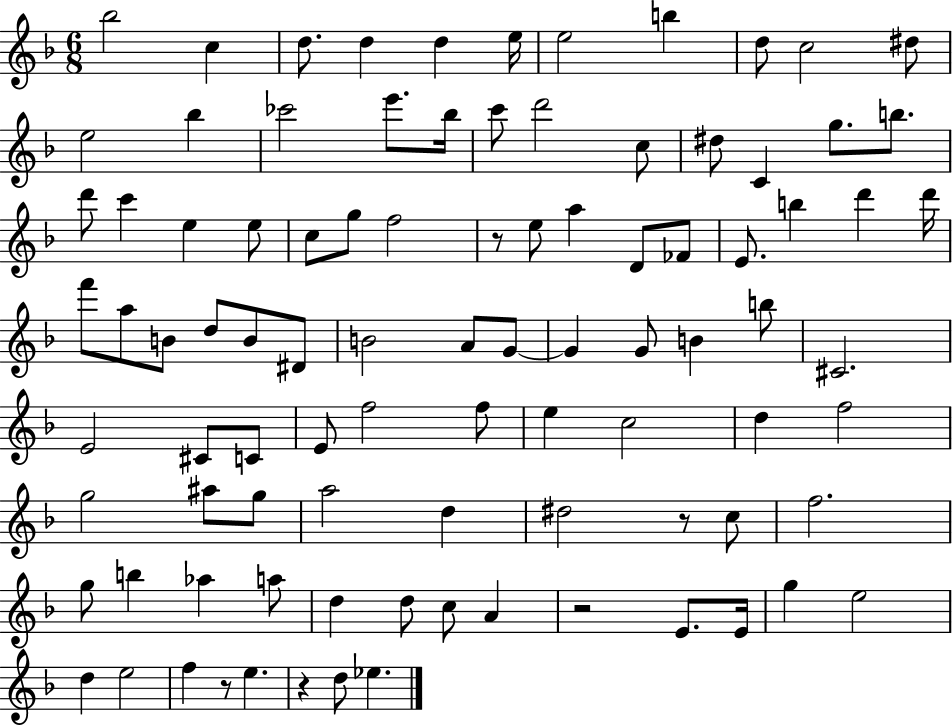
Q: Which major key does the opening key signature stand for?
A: F major